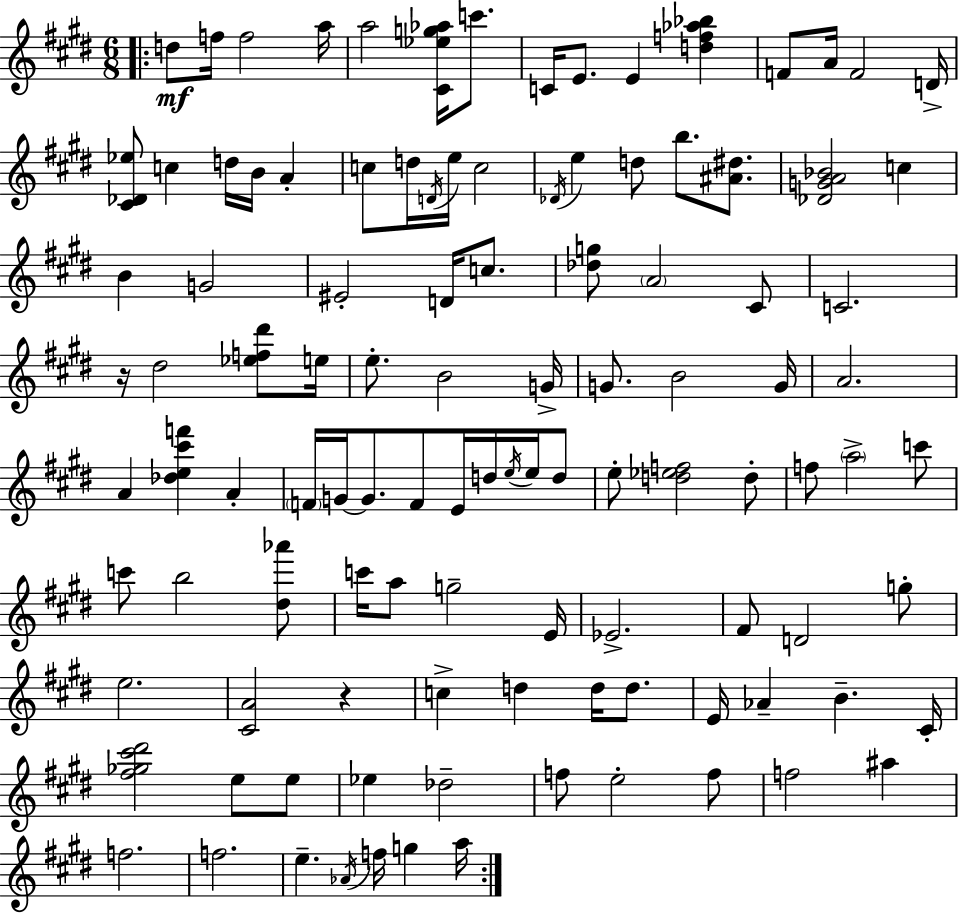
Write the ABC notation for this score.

X:1
T:
M:6/8
L:1/8
K:E
|: !mf!=d =f/2 =f4 a/2 | a4 [C_e=g_a]/2 =c'3/2 | =C/2 E3/2 E2 [=d=f_a_b]2 | =F A/2 =F4 !accent!=D/2 |
[C_D_e] =c2 =d/2 B/2 .A2 | =c =d/2 {/=D/2} e/2 =c4 | {/_D/2} e2 =d b3/2 [^A^d]3/2 | [_D=GA_B]4 =c2 |
B2 =G4 | .^E4 =D/2 =c3/2 | [_d=g] A4 C | =C6 |
z/2 d4 [_e=fd'] =e/2 | .e3/2 B4 !accent!=G/2 | =G3/2 B4 =G/2 | A6 |
A2 [_dec'=f']2 .A2 | =F/2 =G/2- =G3/2 =F E/2 =d/2 {/e/2} e/2 =d | .e [=d_e=f]4 .=d | =f !accent!a4 =c' |
=c' b4 [d_a'] | =c'/2 a !tenuto!=g4 E/2 | !accent!_E6 | F =D4 .=g |
e6 | [CA]4 z2 | !accent!=c2 =d2 =d/2 =d3/2 | E/2 !tenuto!_A2 !tenuto!B3 .C/2 |
[f_gc'd']4 e e | _e2 !tenuto!_d4 | =f .e4 =f | =f4 ^a2 |
=f6 | =f6 | !tenuto!e3 {/_A/2} =f/2 =g2 =a/2 :|